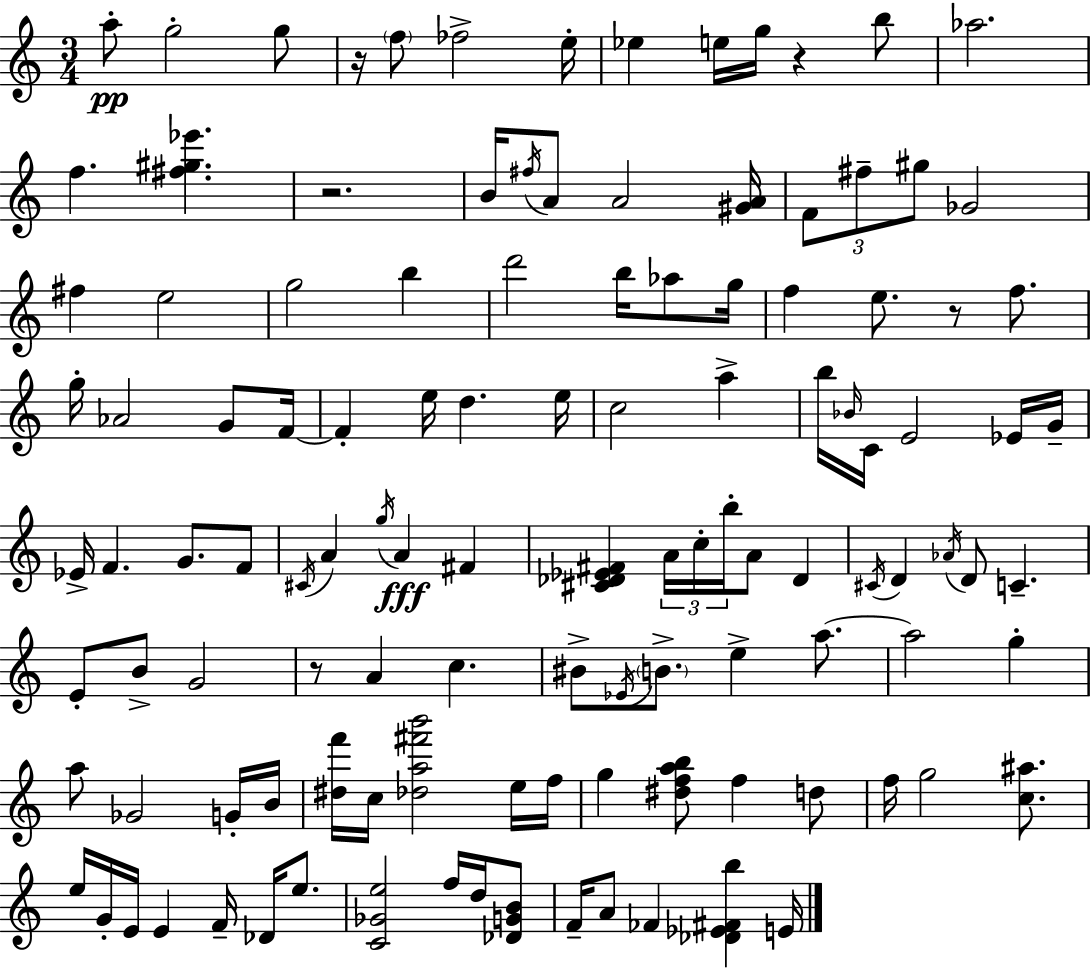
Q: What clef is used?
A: treble